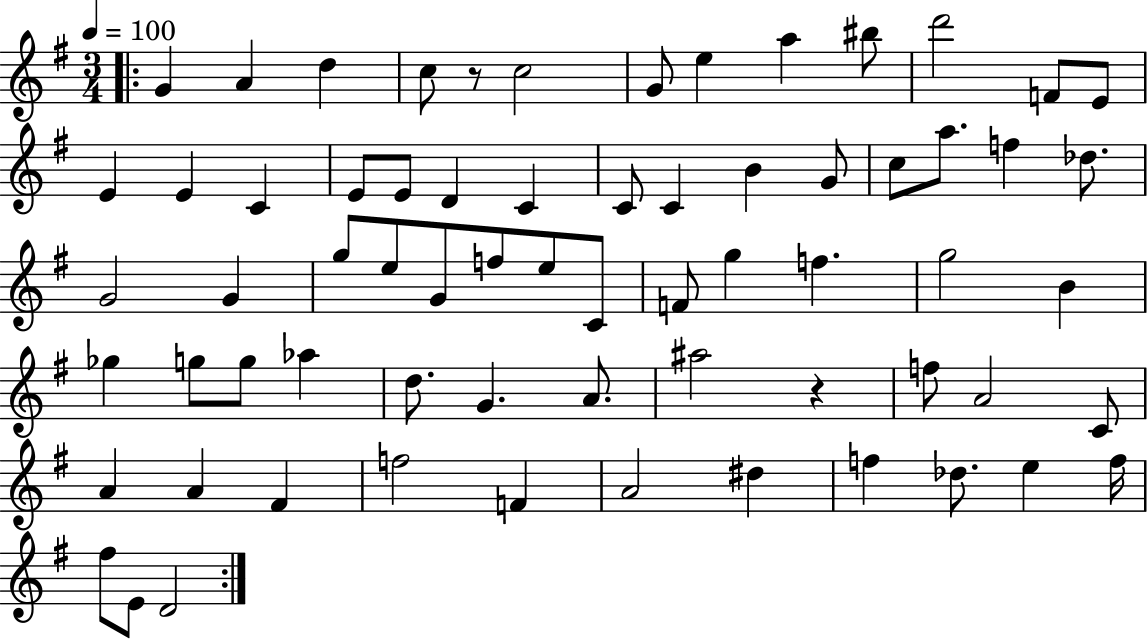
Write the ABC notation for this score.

X:1
T:
M:3/4
L:1/8
Q:1/4=100
K:G
|: G2 A2 d2 | c z c4 | G e2 a2 ^b | d'4 =F E |
E2 E2 C2 | E E D2 C2 | C C2 B2 G | c a3/2 =f2 _d3/2 |
G4 G2 | g e G =f e C | =F g2 =f3 | g4 B2 |
_g2 =g =g _a2 | d3/2 G3 A3/2 | ^a4 z2 | =f A4 C |
A2 A2 F2 | =f4 =F2 | A4 ^d2 | =f2 _d3/2 e2 =f/2 |
f E D4 :|